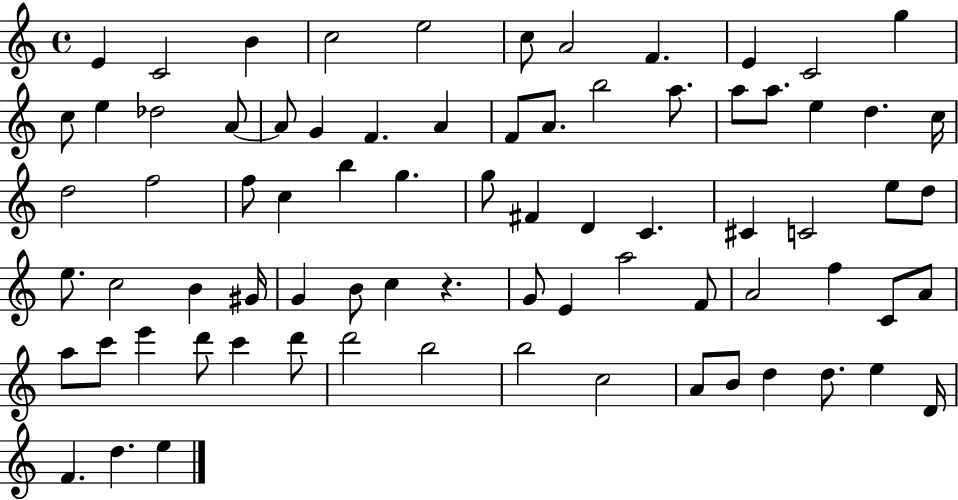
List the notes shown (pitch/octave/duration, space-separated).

E4/q C4/h B4/q C5/h E5/h C5/e A4/h F4/q. E4/q C4/h G5/q C5/e E5/q Db5/h A4/e A4/e G4/q F4/q. A4/q F4/e A4/e. B5/h A5/e. A5/e A5/e. E5/q D5/q. C5/s D5/h F5/h F5/e C5/q B5/q G5/q. G5/e F#4/q D4/q C4/q. C#4/q C4/h E5/e D5/e E5/e. C5/h B4/q G#4/s G4/q B4/e C5/q R/q. G4/e E4/q A5/h F4/e A4/h F5/q C4/e A4/e A5/e C6/e E6/q D6/e C6/q D6/e D6/h B5/h B5/h C5/h A4/e B4/e D5/q D5/e. E5/q D4/s F4/q. D5/q. E5/q